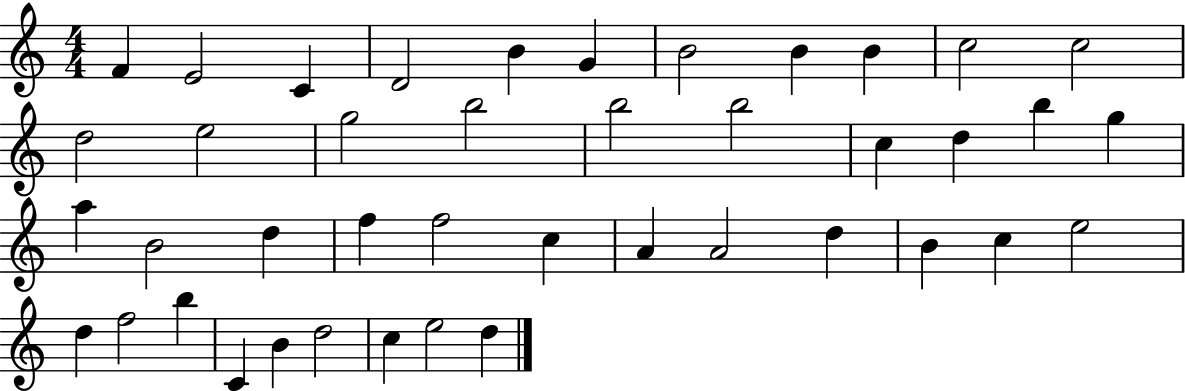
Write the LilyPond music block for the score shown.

{
  \clef treble
  \numericTimeSignature
  \time 4/4
  \key c \major
  f'4 e'2 c'4 | d'2 b'4 g'4 | b'2 b'4 b'4 | c''2 c''2 | \break d''2 e''2 | g''2 b''2 | b''2 b''2 | c''4 d''4 b''4 g''4 | \break a''4 b'2 d''4 | f''4 f''2 c''4 | a'4 a'2 d''4 | b'4 c''4 e''2 | \break d''4 f''2 b''4 | c'4 b'4 d''2 | c''4 e''2 d''4 | \bar "|."
}